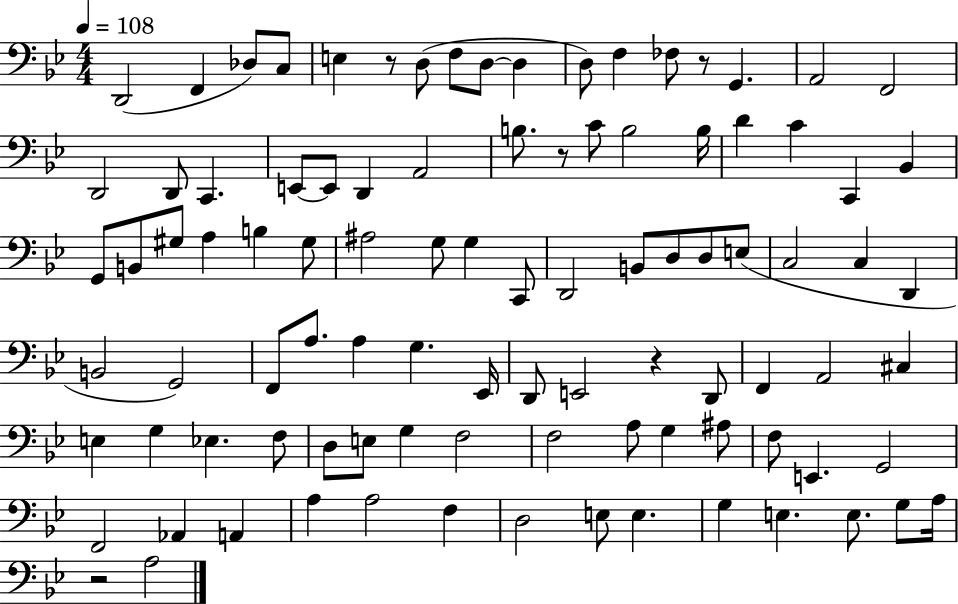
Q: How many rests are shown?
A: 5